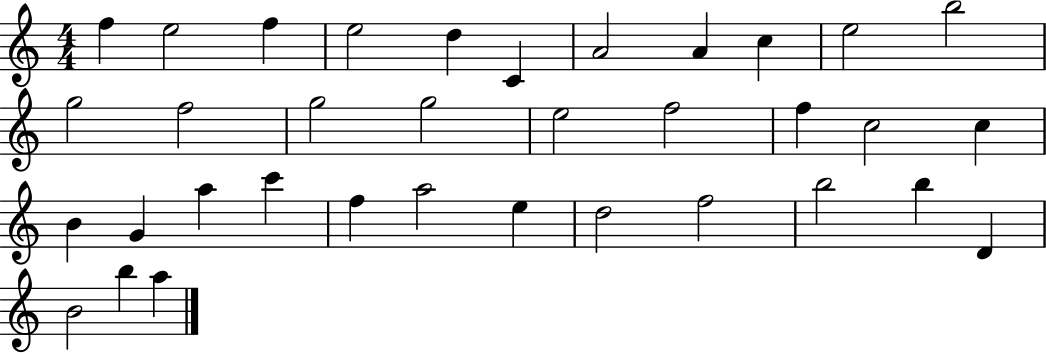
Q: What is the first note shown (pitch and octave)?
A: F5